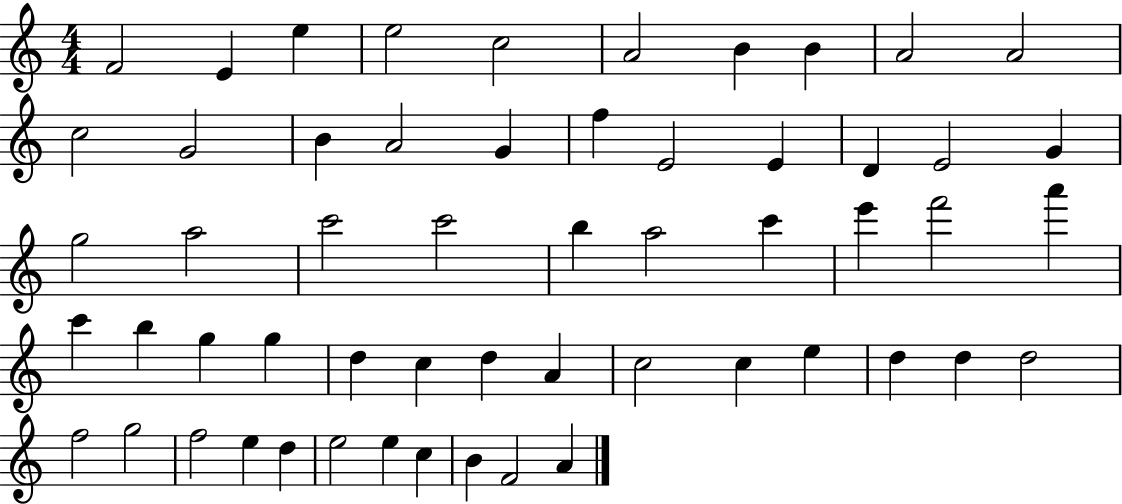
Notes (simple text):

F4/h E4/q E5/q E5/h C5/h A4/h B4/q B4/q A4/h A4/h C5/h G4/h B4/q A4/h G4/q F5/q E4/h E4/q D4/q E4/h G4/q G5/h A5/h C6/h C6/h B5/q A5/h C6/q E6/q F6/h A6/q C6/q B5/q G5/q G5/q D5/q C5/q D5/q A4/q C5/h C5/q E5/q D5/q D5/q D5/h F5/h G5/h F5/h E5/q D5/q E5/h E5/q C5/q B4/q F4/h A4/q